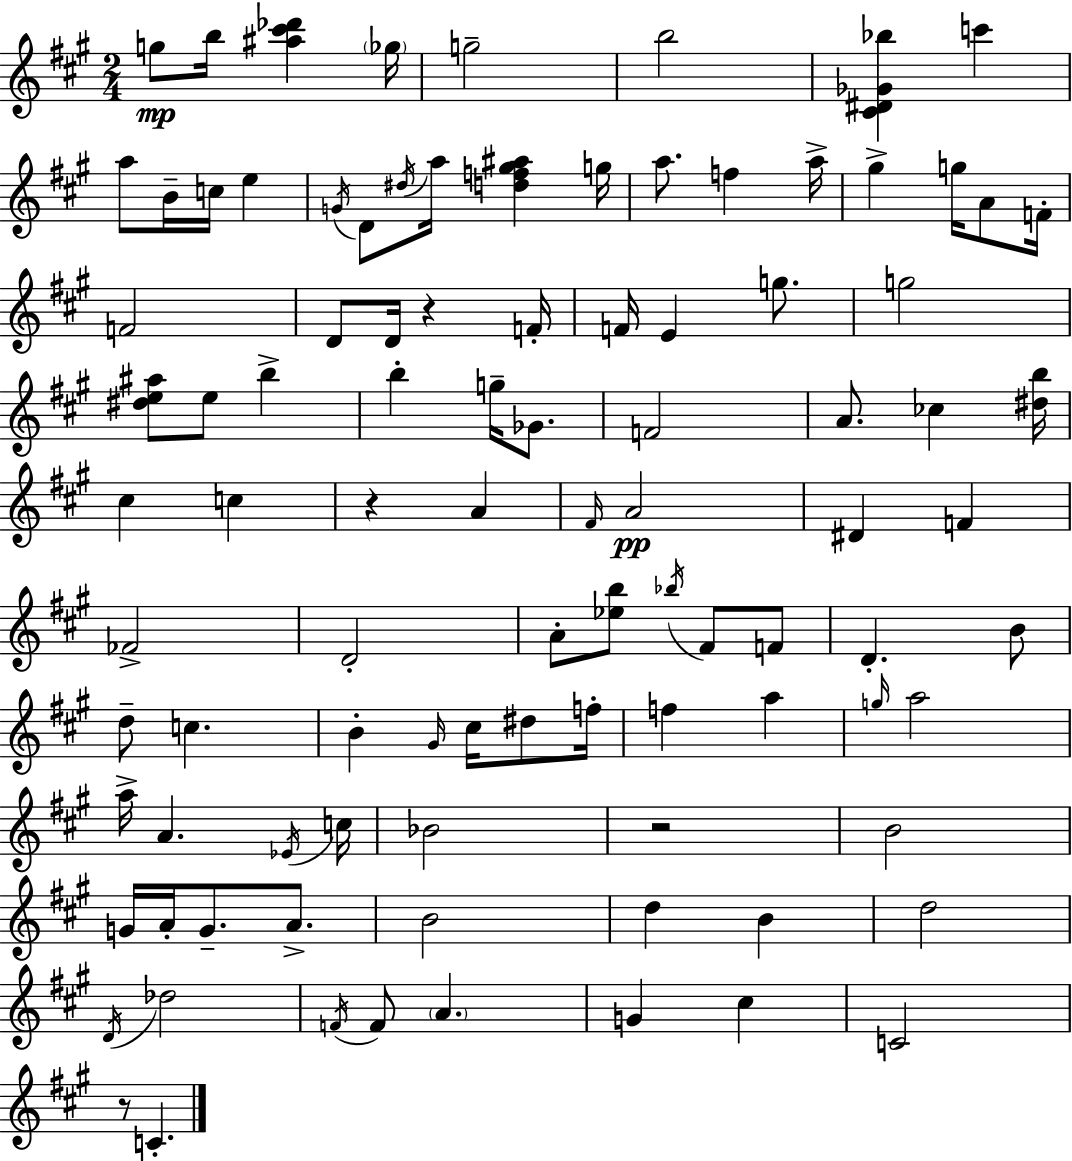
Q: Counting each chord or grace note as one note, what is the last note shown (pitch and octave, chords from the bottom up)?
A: C4